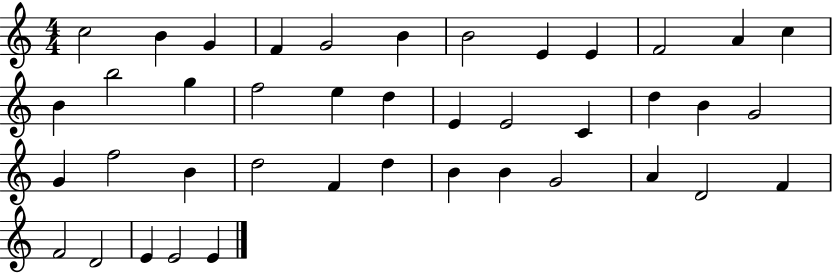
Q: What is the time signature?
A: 4/4